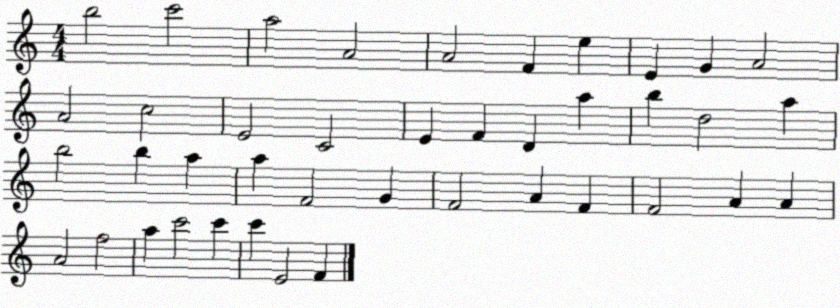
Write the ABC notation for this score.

X:1
T:
M:4/4
L:1/8
K:C
b4 c'4 | a4 A4 | A4 F2 e2 | E2 G2 A4 |
A4 c4 | E4 C4 | E2 F2 D2 a2 | b2 d4 a2 |
b4 b2 a2 | a2 F4 G2 | F4 A2 F2 | F4 A2 A2 |
A4 f4 | a2 c'4 c'2 | c'2 E4 F2 |]